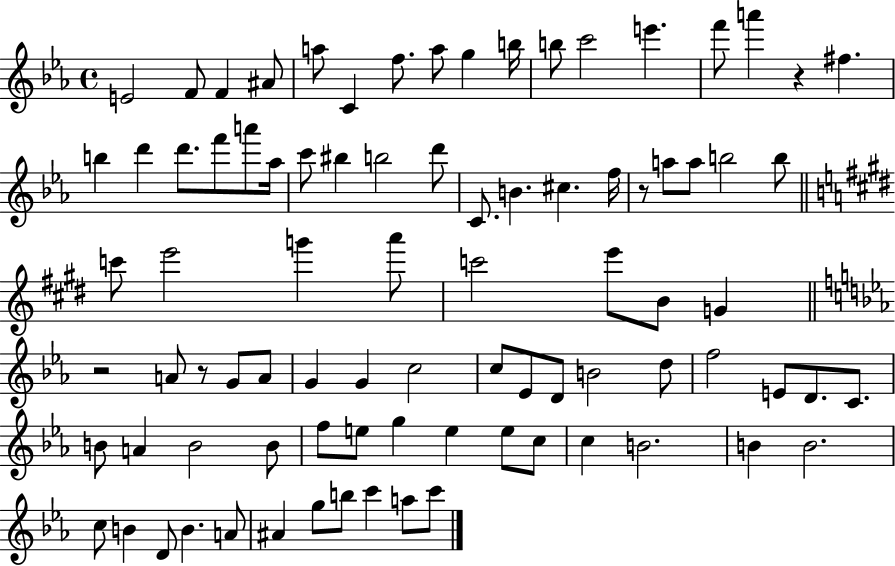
{
  \clef treble
  \time 4/4
  \defaultTimeSignature
  \key ees \major
  e'2 f'8 f'4 ais'8 | a''8 c'4 f''8. a''8 g''4 b''16 | b''8 c'''2 e'''4. | f'''8 a'''4 r4 fis''4. | \break b''4 d'''4 d'''8. f'''8 a'''8 aes''16 | c'''8 bis''4 b''2 d'''8 | c'8. b'4. cis''4. f''16 | r8 a''8 a''8 b''2 b''8 | \break \bar "||" \break \key e \major c'''8 e'''2 g'''4 a'''8 | c'''2 e'''8 b'8 g'4 | \bar "||" \break \key ees \major r2 a'8 r8 g'8 a'8 | g'4 g'4 c''2 | c''8 ees'8 d'8 b'2 d''8 | f''2 e'8 d'8. c'8. | \break b'8 a'4 b'2 b'8 | f''8 e''8 g''4 e''4 e''8 c''8 | c''4 b'2. | b'4 b'2. | \break c''8 b'4 d'8 b'4. a'8 | ais'4 g''8 b''8 c'''4 a''8 c'''8 | \bar "|."
}